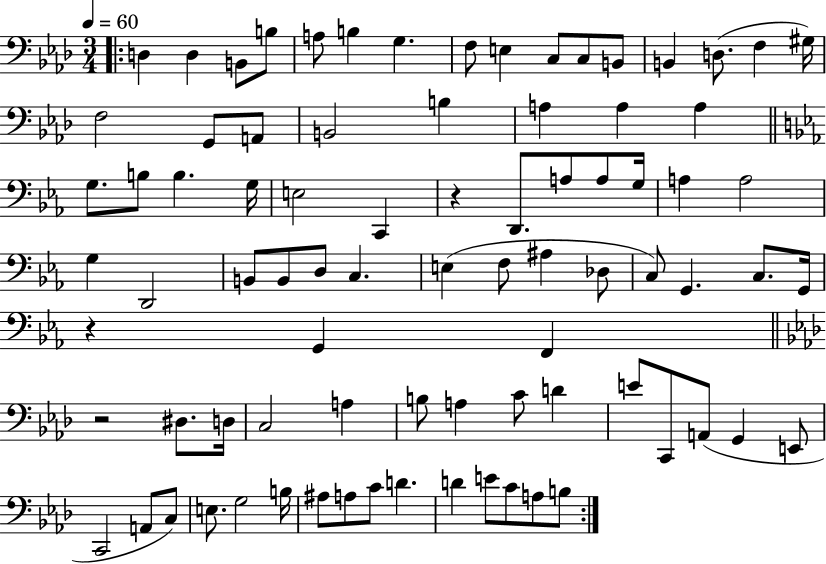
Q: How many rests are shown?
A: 3